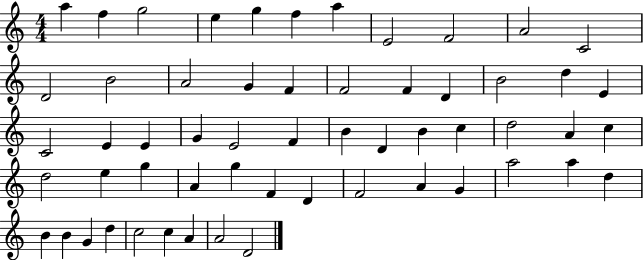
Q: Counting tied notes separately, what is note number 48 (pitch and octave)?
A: D5